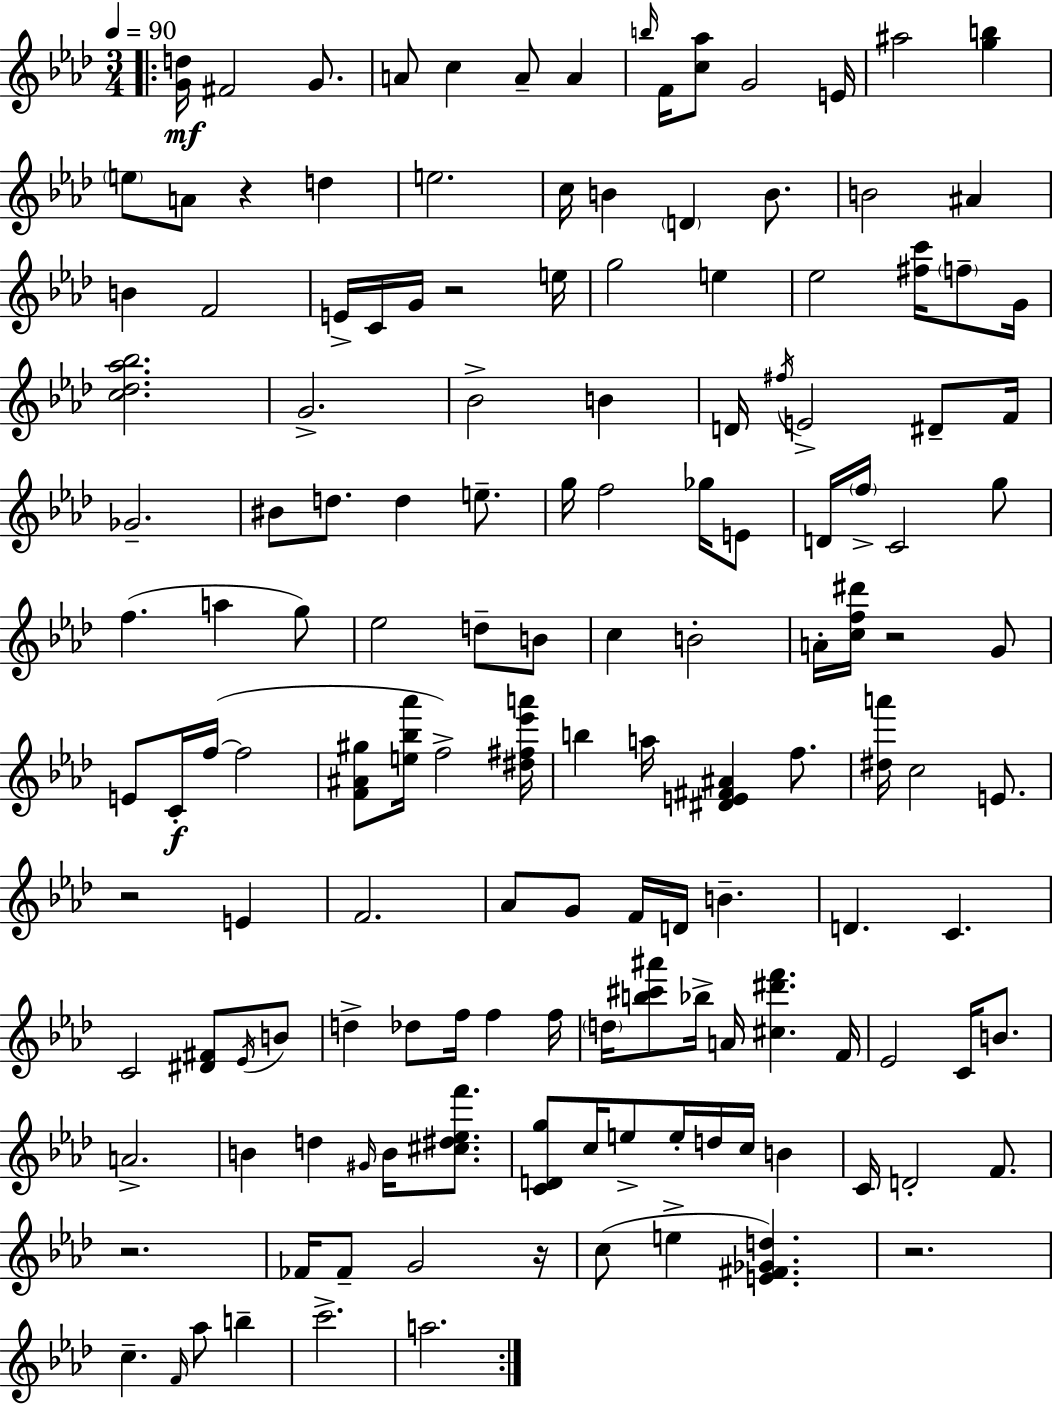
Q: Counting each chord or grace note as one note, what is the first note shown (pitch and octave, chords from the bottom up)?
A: [G4,D5]